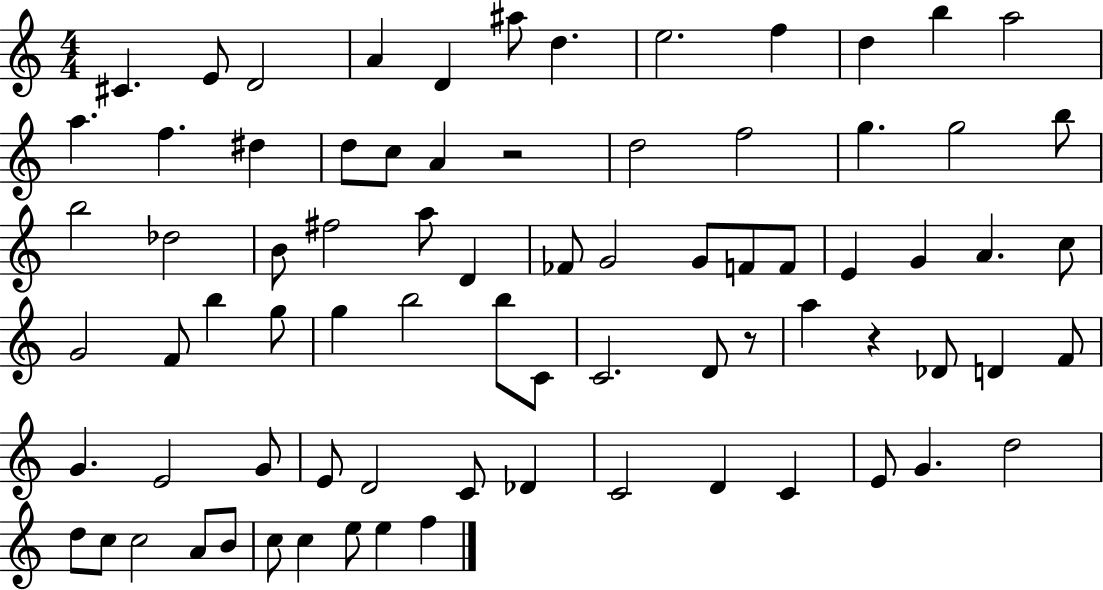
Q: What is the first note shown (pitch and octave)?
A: C#4